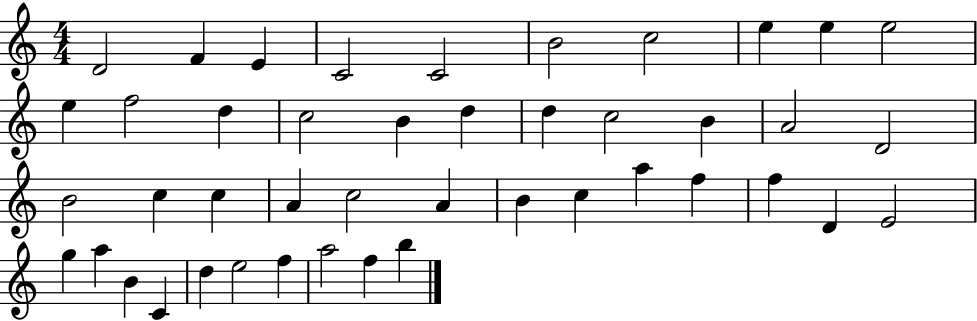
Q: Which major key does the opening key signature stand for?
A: C major